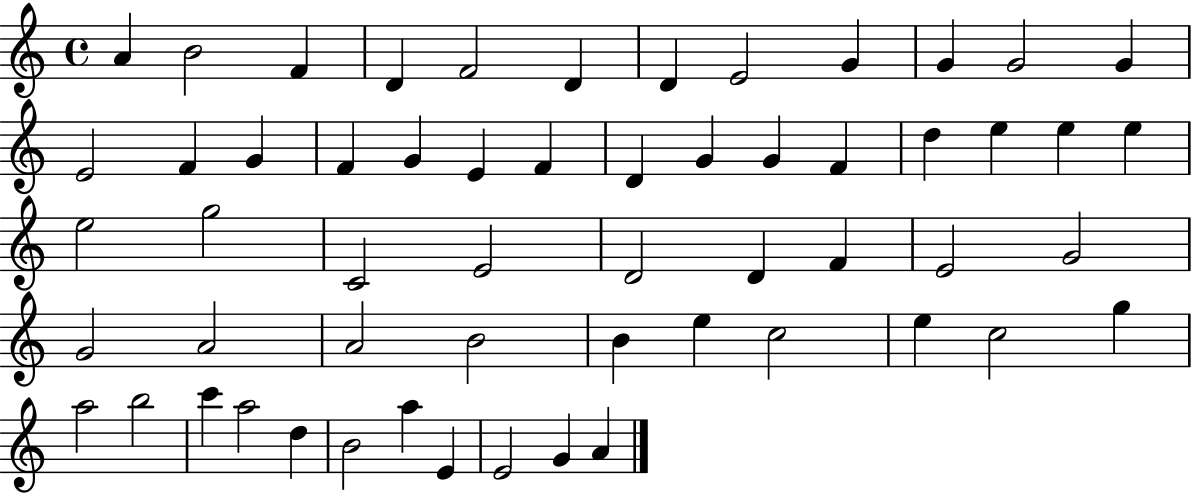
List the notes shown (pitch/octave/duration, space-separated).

A4/q B4/h F4/q D4/q F4/h D4/q D4/q E4/h G4/q G4/q G4/h G4/q E4/h F4/q G4/q F4/q G4/q E4/q F4/q D4/q G4/q G4/q F4/q D5/q E5/q E5/q E5/q E5/h G5/h C4/h E4/h D4/h D4/q F4/q E4/h G4/h G4/h A4/h A4/h B4/h B4/q E5/q C5/h E5/q C5/h G5/q A5/h B5/h C6/q A5/h D5/q B4/h A5/q E4/q E4/h G4/q A4/q